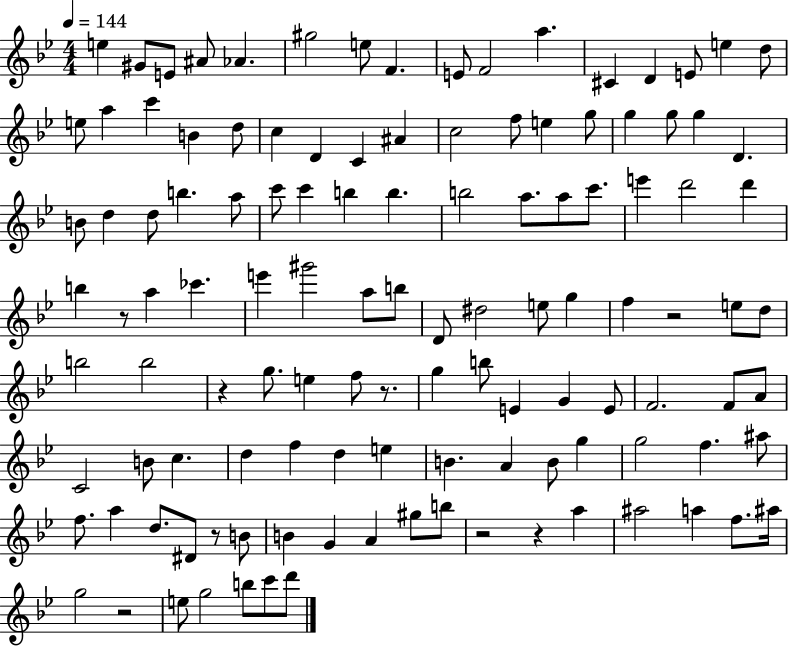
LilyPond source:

{
  \clef treble
  \numericTimeSignature
  \time 4/4
  \key bes \major
  \tempo 4 = 144
  e''4 gis'8 e'8 ais'8 aes'4. | gis''2 e''8 f'4. | e'8 f'2 a''4. | cis'4 d'4 e'8 e''4 d''8 | \break e''8 a''4 c'''4 b'4 d''8 | c''4 d'4 c'4 ais'4 | c''2 f''8 e''4 g''8 | g''4 g''8 g''4 d'4. | \break b'8 d''4 d''8 b''4. a''8 | c'''8 c'''4 b''4 b''4. | b''2 a''8. a''8 c'''8. | e'''4 d'''2 d'''4 | \break b''4 r8 a''4 ces'''4. | e'''4 gis'''2 a''8 b''8 | d'8 dis''2 e''8 g''4 | f''4 r2 e''8 d''8 | \break b''2 b''2 | r4 g''8. e''4 f''8 r8. | g''4 b''8 e'4 g'4 e'8 | f'2. f'8 a'8 | \break c'2 b'8 c''4. | d''4 f''4 d''4 e''4 | b'4. a'4 b'8 g''4 | g''2 f''4. ais''8 | \break f''8. a''4 d''8. dis'8 r8 b'8 | b'4 g'4 a'4 gis''8 b''8 | r2 r4 a''4 | ais''2 a''4 f''8. ais''16 | \break g''2 r2 | e''8 g''2 b''8 c'''8 d'''8 | \bar "|."
}